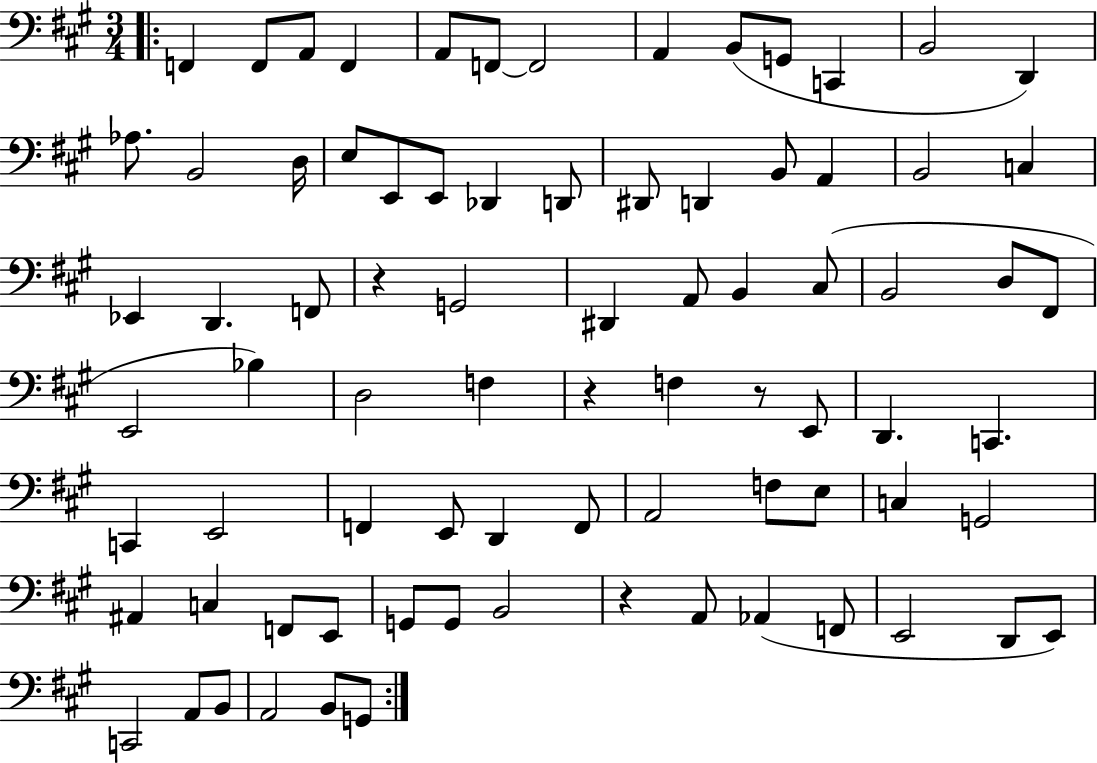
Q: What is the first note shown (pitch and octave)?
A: F2